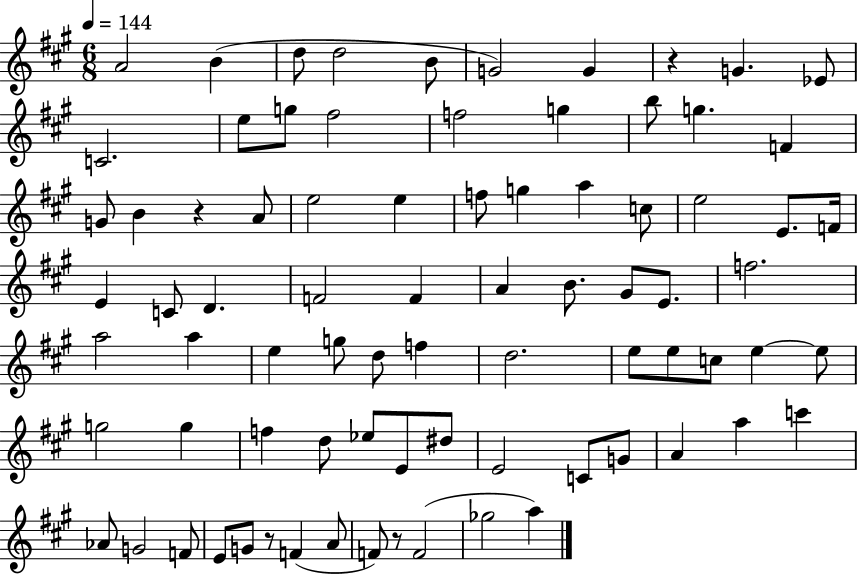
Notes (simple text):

A4/h B4/q D5/e D5/h B4/e G4/h G4/q R/q G4/q. Eb4/e C4/h. E5/e G5/e F#5/h F5/h G5/q B5/e G5/q. F4/q G4/e B4/q R/q A4/e E5/h E5/q F5/e G5/q A5/q C5/e E5/h E4/e. F4/s E4/q C4/e D4/q. F4/h F4/q A4/q B4/e. G#4/e E4/e. F5/h. A5/h A5/q E5/q G5/e D5/e F5/q D5/h. E5/e E5/e C5/e E5/q E5/e G5/h G5/q F5/q D5/e Eb5/e E4/e D#5/e E4/h C4/e G4/e A4/q A5/q C6/q Ab4/e G4/h F4/e E4/e G4/e R/e F4/q A4/e F4/e R/e F4/h Gb5/h A5/q